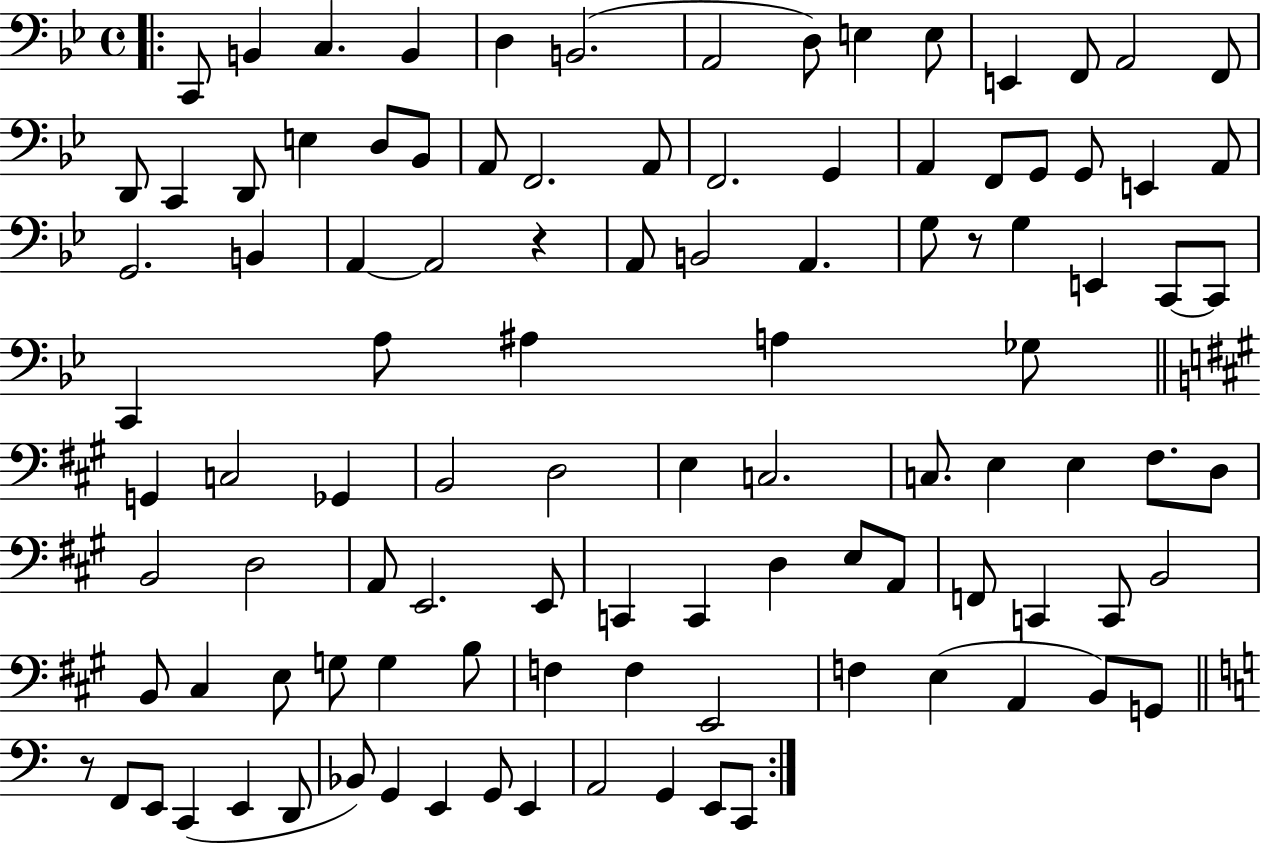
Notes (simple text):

C2/e B2/q C3/q. B2/q D3/q B2/h. A2/h D3/e E3/q E3/e E2/q F2/e A2/h F2/e D2/e C2/q D2/e E3/q D3/e Bb2/e A2/e F2/h. A2/e F2/h. G2/q A2/q F2/e G2/e G2/e E2/q A2/e G2/h. B2/q A2/q A2/h R/q A2/e B2/h A2/q. G3/e R/e G3/q E2/q C2/e C2/e C2/q A3/e A#3/q A3/q Gb3/e G2/q C3/h Gb2/q B2/h D3/h E3/q C3/h. C3/e. E3/q E3/q F#3/e. D3/e B2/h D3/h A2/e E2/h. E2/e C2/q C2/q D3/q E3/e A2/e F2/e C2/q C2/e B2/h B2/e C#3/q E3/e G3/e G3/q B3/e F3/q F3/q E2/h F3/q E3/q A2/q B2/e G2/e R/e F2/e E2/e C2/q E2/q D2/e Bb2/e G2/q E2/q G2/e E2/q A2/h G2/q E2/e C2/e